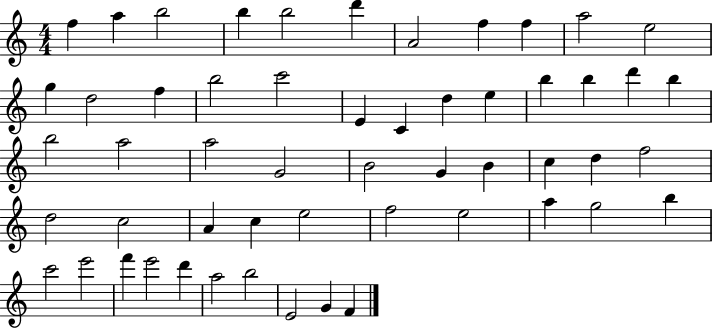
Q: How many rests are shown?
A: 0